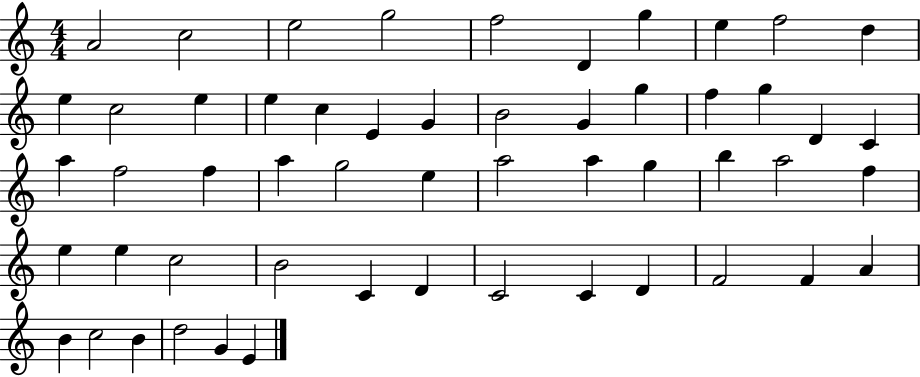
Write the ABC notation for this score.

X:1
T:
M:4/4
L:1/8
K:C
A4 c4 | e4 g4 | f4 D2 g2 | e2 f4 d2 |
e2 c4 e2 | e2 c2 E2 G2 | B4 G2 g2 | f2 g2 D2 C2 |
a2 f4 f2 | a2 g4 e2 | a4 a2 g2 | b2 a4 f2 |
e2 e2 c4 | B4 C2 D2 | C4 C2 D2 | F4 F2 A2 |
B2 c4 B2 | d4 G2 E2 |]